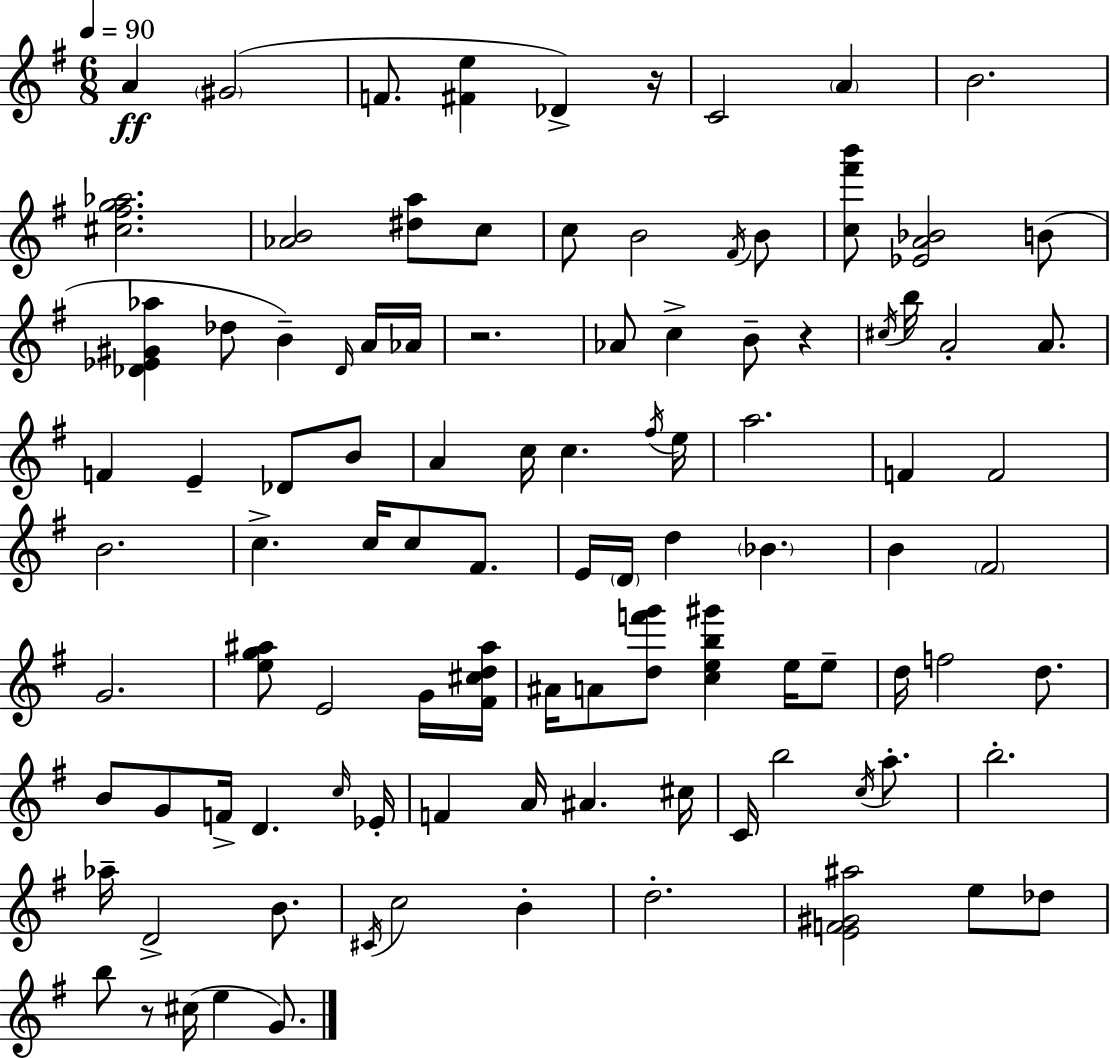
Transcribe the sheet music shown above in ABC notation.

X:1
T:
M:6/8
L:1/8
Q:1/4=90
K:Em
!ff!A2 (^G4 | =F3/2 [^Fe]2 !accent!_D2) z/2 | C4 A2 | B6 |
[^cfg_a]6 | [_AB]4 [^d=a] c | c B4 {/F/2} B | [cf'b'] [_EA_B]4 (=B |
[_D_E^G_a]2 _d !tenuto!B2) {_D/2} =A/2 _A/2 | z6 | _A !accent!c2 !tenuto!B z2 | {/^c/2} b/2 .A4 A3/2 |
=F2 !tenuto!E2 _D B | A2 c/2 c3 {/f/2} e/2 | a6 | =F2 =F4 |
B6 | !accent!c3 c/2 c F3/2 | E/2 D/2 d2 _B3 | B2 F4 |
G6 | [eg^a] E4 G/2 [F^cd^a]/2 | ^A/2 =A [d=f'g'] [ceb^g']2 e/2 !tenuto!e | d/2 =f4 d3/2 |
B G !accent!=F/2 D3 {c/2} ._E/2 | =F2 A/2 ^A3 ^c/2 | C/2 b4 {/c/2} .a3/2 | .b6 |
!tenuto!_a/2 !accent!D4 B3/2 | {/^C/2} =c4 .B2 | .d6 | [E=F^G^a]4 e _d |
b z (^c/2 e2 G3/2) |]